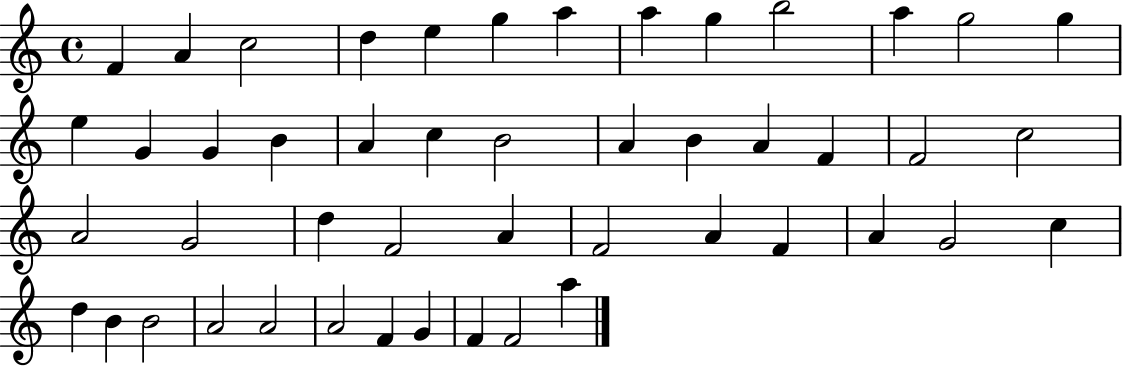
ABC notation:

X:1
T:
M:C
L:1/8
K:C
F2 A2 c4 | d2 e2 g2 a2 | a2 g2 b4 | a2 g4 g2 |
e2 G2 G2 B2 | A2 c2 B4 | A2 B2 A2 F2 | F4 c4 |
A4 G4 | d2 F4 A2 | F4 A2 F2 | A2 G4 c2 |
d2 B2 B4 | A4 A4 | A4 F2 G2 | F2 F4 a2 |]